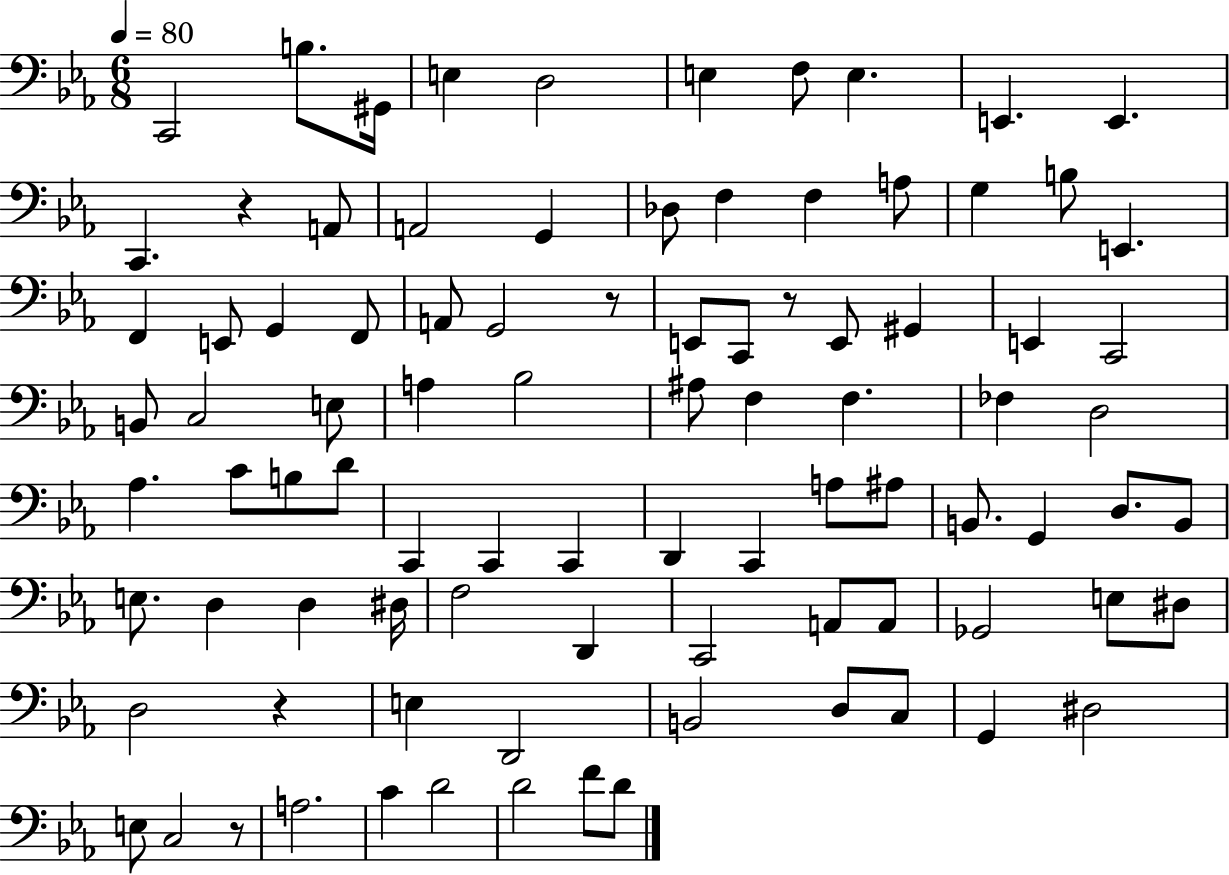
C2/h B3/e. G#2/s E3/q D3/h E3/q F3/e E3/q. E2/q. E2/q. C2/q. R/q A2/e A2/h G2/q Db3/e F3/q F3/q A3/e G3/q B3/e E2/q. F2/q E2/e G2/q F2/e A2/e G2/h R/e E2/e C2/e R/e E2/e G#2/q E2/q C2/h B2/e C3/h E3/e A3/q Bb3/h A#3/e F3/q F3/q. Fb3/q D3/h Ab3/q. C4/e B3/e D4/e C2/q C2/q C2/q D2/q C2/q A3/e A#3/e B2/e. G2/q D3/e. B2/e E3/e. D3/q D3/q D#3/s F3/h D2/q C2/h A2/e A2/e Gb2/h E3/e D#3/e D3/h R/q E3/q D2/h B2/h D3/e C3/e G2/q D#3/h E3/e C3/h R/e A3/h. C4/q D4/h D4/h F4/e D4/e